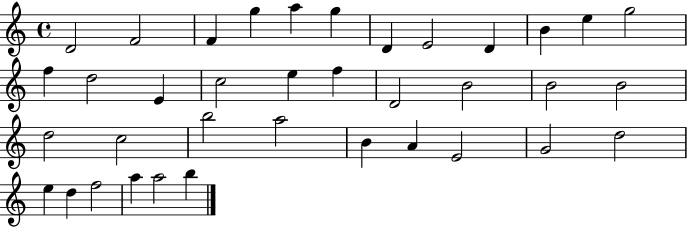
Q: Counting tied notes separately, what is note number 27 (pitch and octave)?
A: B4